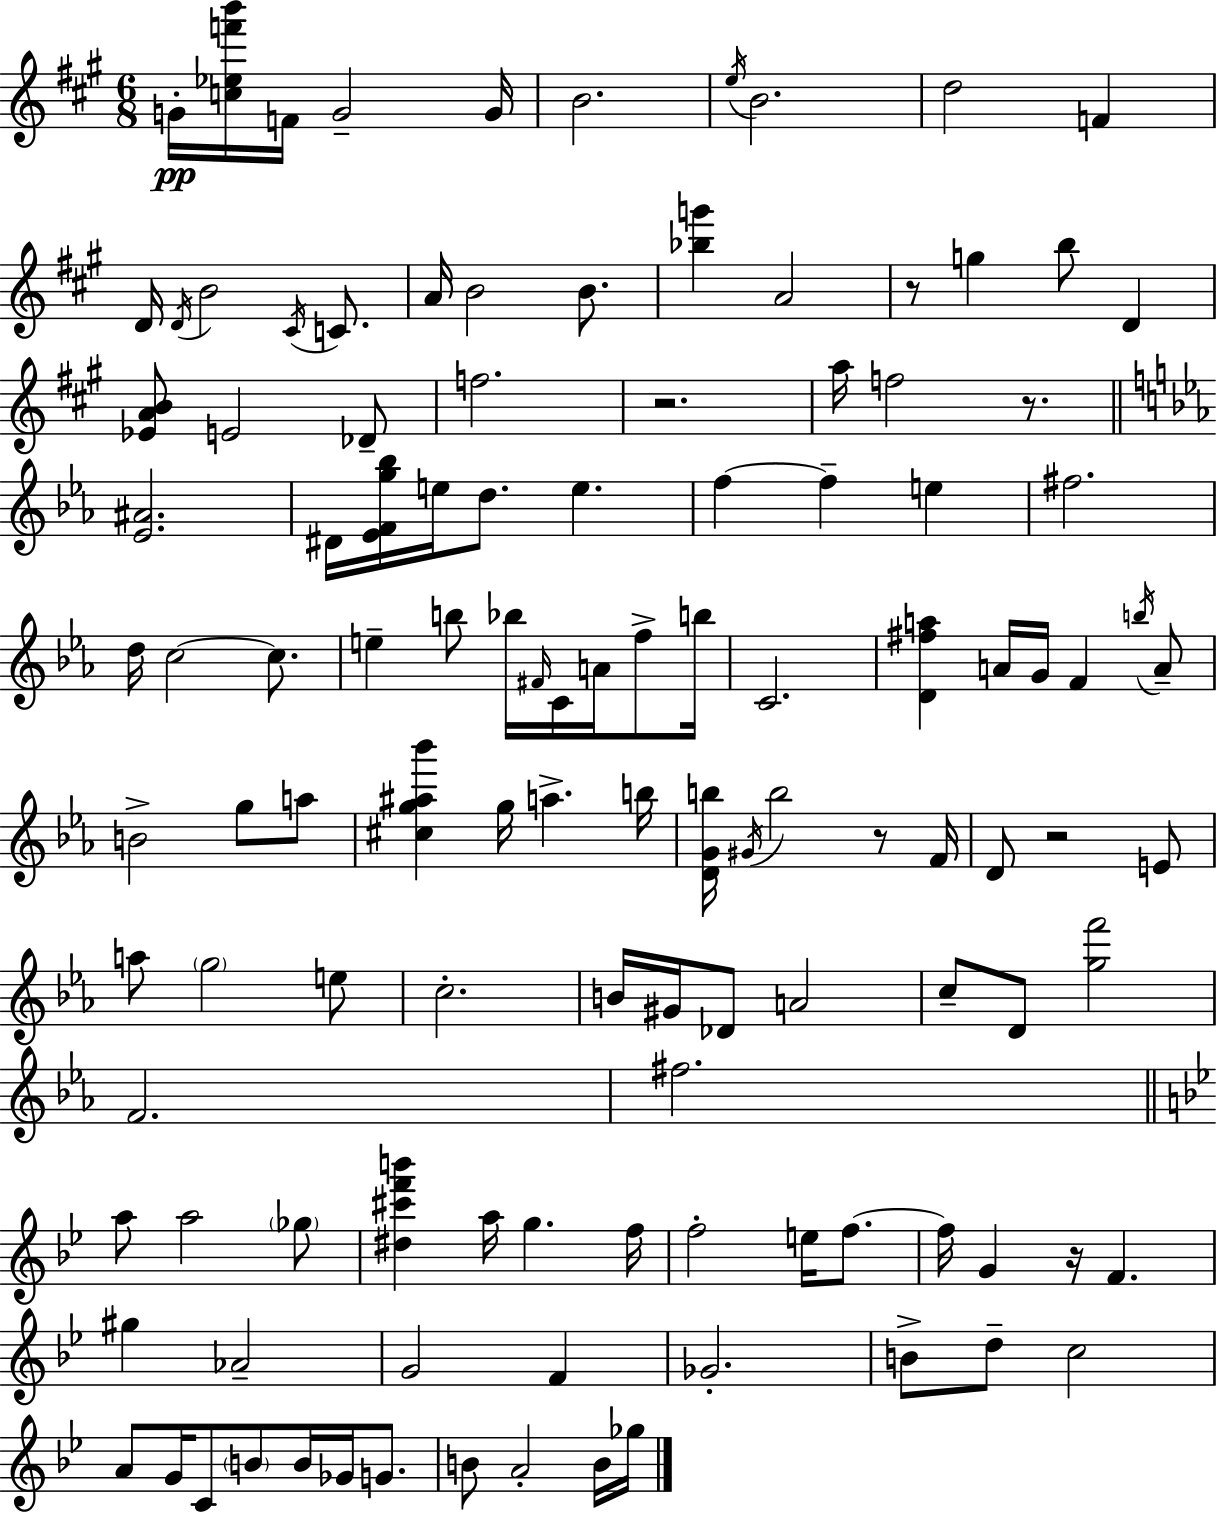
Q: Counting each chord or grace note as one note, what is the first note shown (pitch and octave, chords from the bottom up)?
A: G4